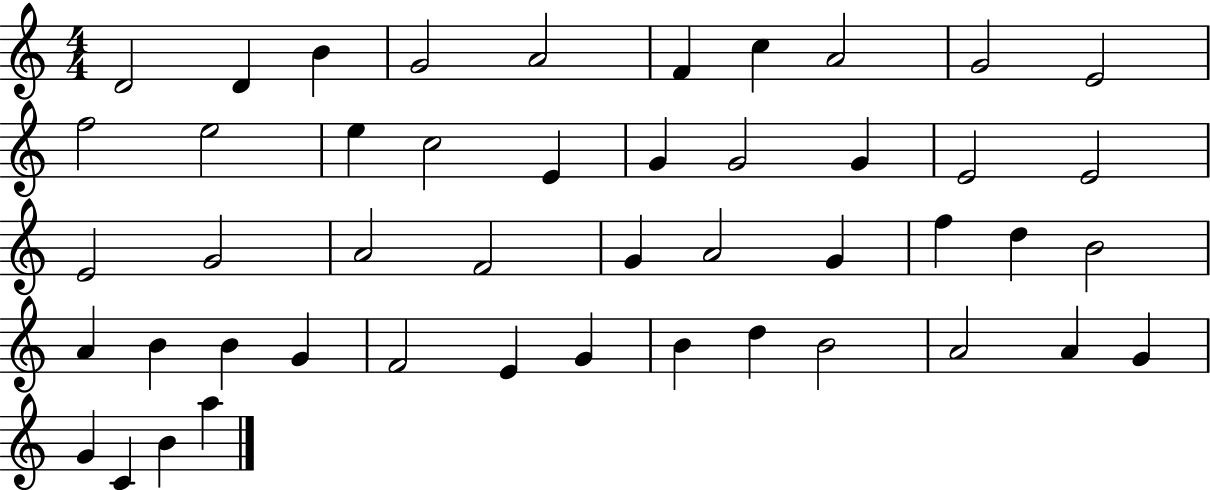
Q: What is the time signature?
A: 4/4